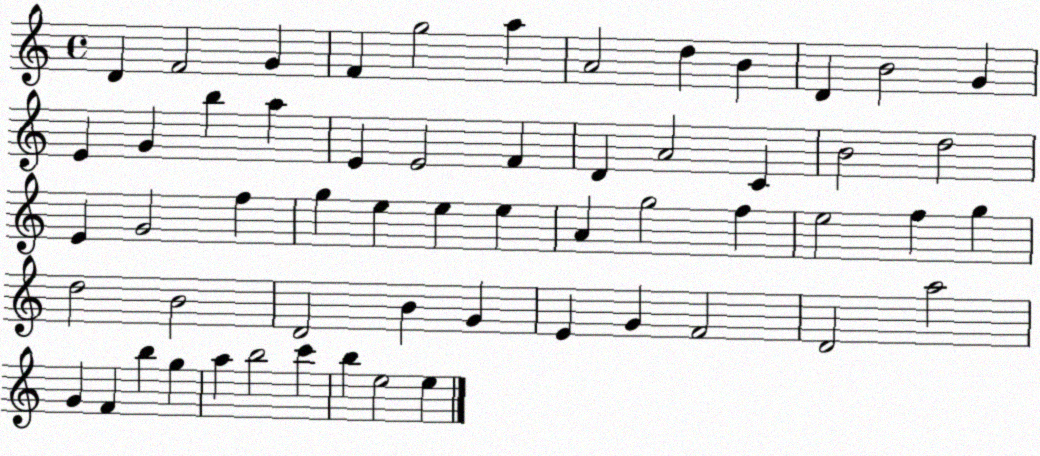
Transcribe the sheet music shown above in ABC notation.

X:1
T:
M:C
L:1/8
K:C
D2 F4 G2 | F2 g4 a2 | A4 d2 B2 | D2 B4 G2 |
E2 G2 b2 a2 | E2 E4 F2 | D2 A4 C2 | B4 d4 |
E2 G4 f2 | g2 e2 e2 e2 | A2 g4 f2 | e4 f2 g2 |
d4 B4 | D4 B2 G2 | E2 G2 F4 | D4 a4 |
G2 F2 b2 g2 | a2 b4 c'2 | b2 e4 e2 |]